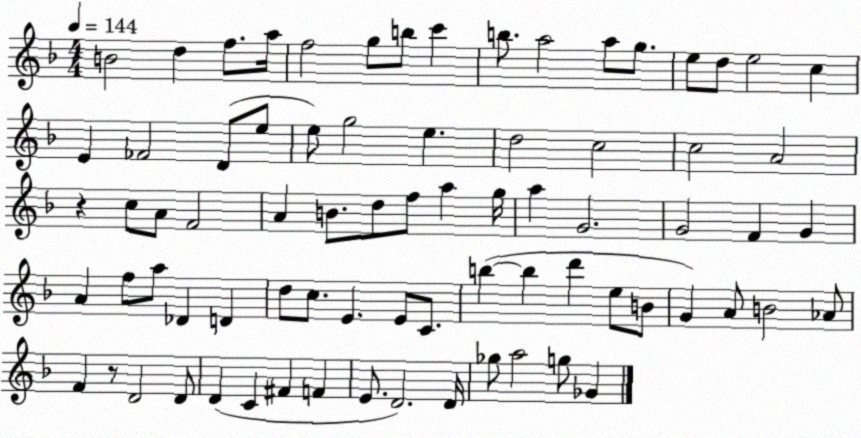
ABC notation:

X:1
T:
M:4/4
L:1/8
Q:1/4=144
K:F
=B4 d2 f3/2 a/2 | f4 g =b c'2 | =b3/2 a4 a g3/2 | e d e4 c2 |
E2 _F4 (D e | e) g4 e3 | d4 c4 | c4 A4 |
z2 c A F4 | A2 =B3/2 d f a2 g/2 | a2 G6 | G4 F2 G2 |
A2 f a _D2 =D2 | d c3/2 E3 E C3/2 | (=b2- =b2 d'2 e =B | G2) A =B4 _A |
F2 z D4 D | (D2 C2 ^F2 =F2 | E3/2 D6) D/2 | _g a4 =g _G2 |]